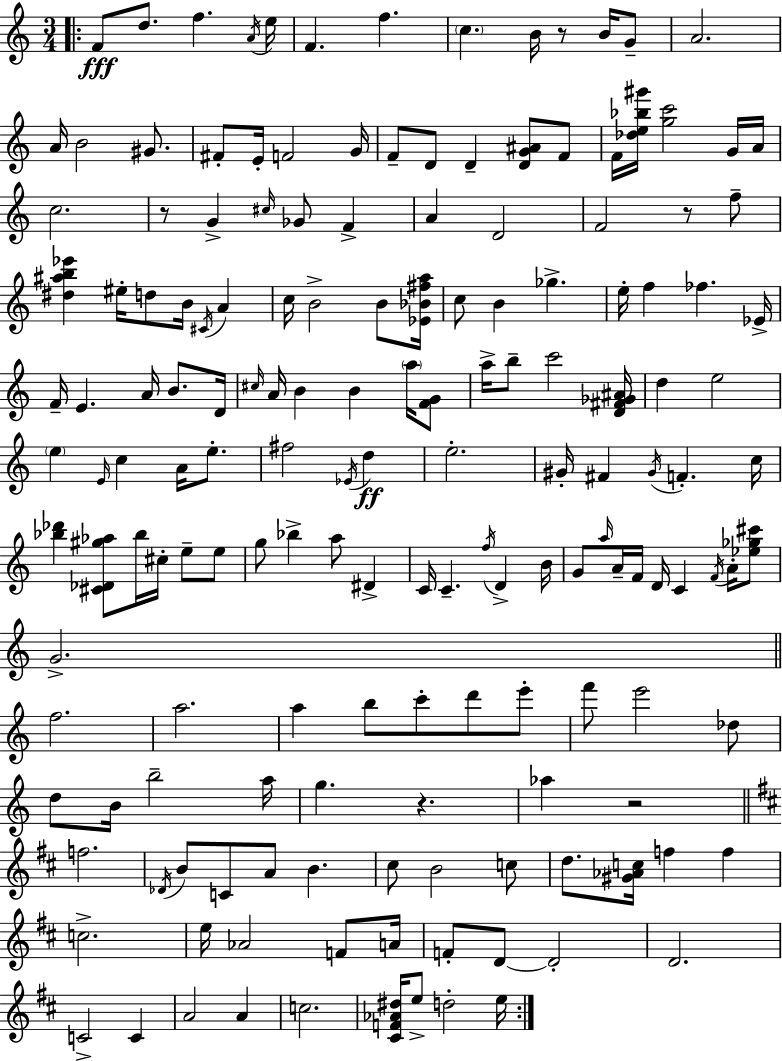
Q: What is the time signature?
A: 3/4